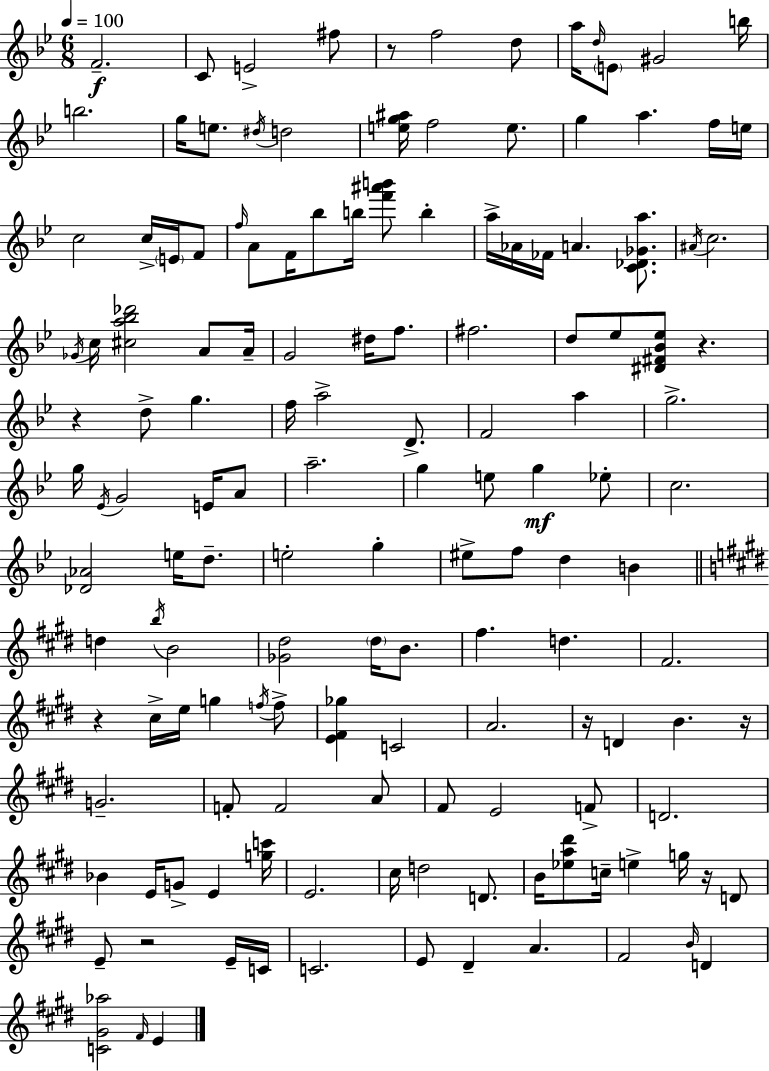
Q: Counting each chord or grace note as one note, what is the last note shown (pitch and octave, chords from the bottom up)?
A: E4